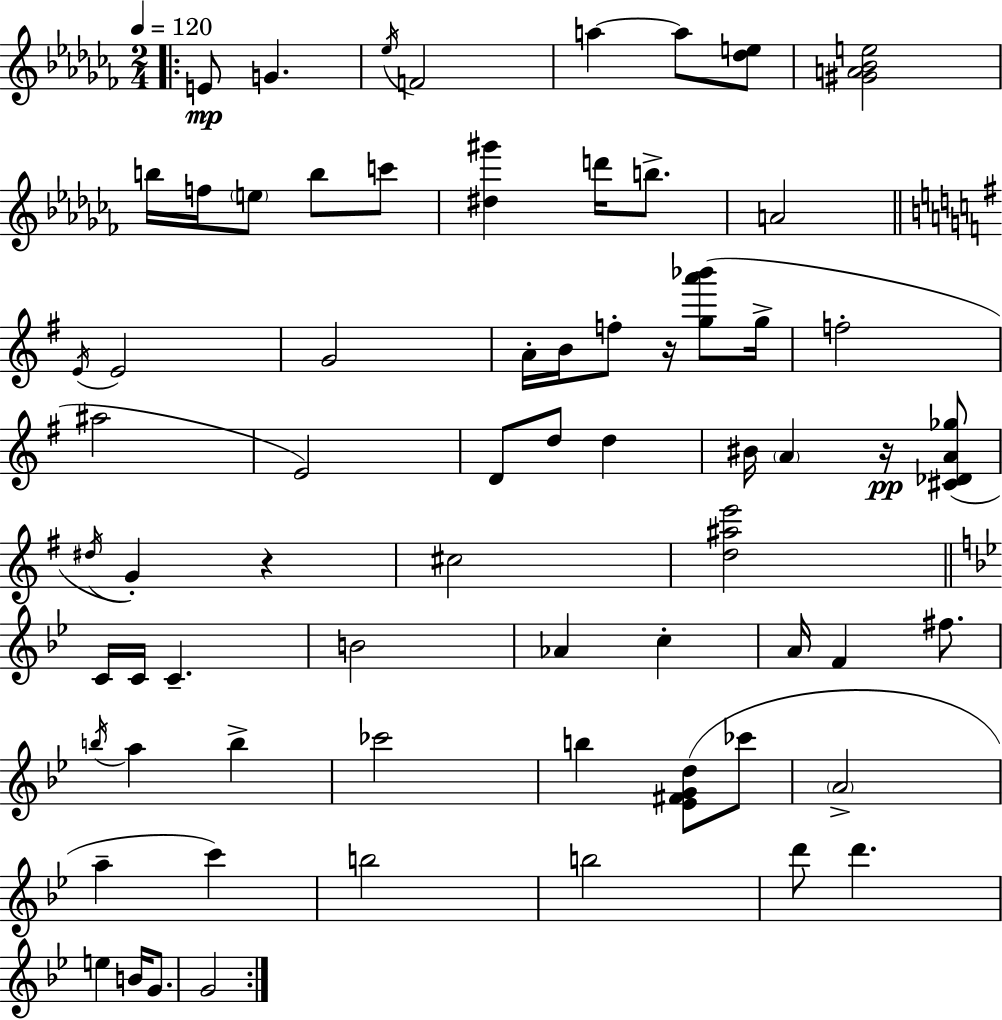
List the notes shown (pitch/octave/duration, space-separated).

E4/e G4/q. {Eb5/s} F4/h A5/q A5/e [Db5,E5]/e [G#4,A4,Bb4,E5]/h B5/s F5/s E5/e B5/e C6/e [D#5,G#6]/q D6/s B5/e. A4/h {E4/s} E4/h G4/h A4/s B4/s F5/e R/s [G5,A6,Bb6]/e G5/s F5/h A#5/h E4/h D4/e D5/e D5/q B#4/s A4/q R/s [C#4,Db4,A4,Gb5]/e {D#5/s} G4/q R/q C#5/h [D5,A#5,E6]/h C4/s C4/s C4/q. B4/h Ab4/q C5/q A4/s F4/q F#5/e. {B5/s} A5/q B5/q Cb6/h B5/q [Eb4,F#4,G4,D5]/e Cb6/e A4/h A5/q C6/q B5/h B5/h D6/e D6/q. E5/q B4/s G4/e. G4/h